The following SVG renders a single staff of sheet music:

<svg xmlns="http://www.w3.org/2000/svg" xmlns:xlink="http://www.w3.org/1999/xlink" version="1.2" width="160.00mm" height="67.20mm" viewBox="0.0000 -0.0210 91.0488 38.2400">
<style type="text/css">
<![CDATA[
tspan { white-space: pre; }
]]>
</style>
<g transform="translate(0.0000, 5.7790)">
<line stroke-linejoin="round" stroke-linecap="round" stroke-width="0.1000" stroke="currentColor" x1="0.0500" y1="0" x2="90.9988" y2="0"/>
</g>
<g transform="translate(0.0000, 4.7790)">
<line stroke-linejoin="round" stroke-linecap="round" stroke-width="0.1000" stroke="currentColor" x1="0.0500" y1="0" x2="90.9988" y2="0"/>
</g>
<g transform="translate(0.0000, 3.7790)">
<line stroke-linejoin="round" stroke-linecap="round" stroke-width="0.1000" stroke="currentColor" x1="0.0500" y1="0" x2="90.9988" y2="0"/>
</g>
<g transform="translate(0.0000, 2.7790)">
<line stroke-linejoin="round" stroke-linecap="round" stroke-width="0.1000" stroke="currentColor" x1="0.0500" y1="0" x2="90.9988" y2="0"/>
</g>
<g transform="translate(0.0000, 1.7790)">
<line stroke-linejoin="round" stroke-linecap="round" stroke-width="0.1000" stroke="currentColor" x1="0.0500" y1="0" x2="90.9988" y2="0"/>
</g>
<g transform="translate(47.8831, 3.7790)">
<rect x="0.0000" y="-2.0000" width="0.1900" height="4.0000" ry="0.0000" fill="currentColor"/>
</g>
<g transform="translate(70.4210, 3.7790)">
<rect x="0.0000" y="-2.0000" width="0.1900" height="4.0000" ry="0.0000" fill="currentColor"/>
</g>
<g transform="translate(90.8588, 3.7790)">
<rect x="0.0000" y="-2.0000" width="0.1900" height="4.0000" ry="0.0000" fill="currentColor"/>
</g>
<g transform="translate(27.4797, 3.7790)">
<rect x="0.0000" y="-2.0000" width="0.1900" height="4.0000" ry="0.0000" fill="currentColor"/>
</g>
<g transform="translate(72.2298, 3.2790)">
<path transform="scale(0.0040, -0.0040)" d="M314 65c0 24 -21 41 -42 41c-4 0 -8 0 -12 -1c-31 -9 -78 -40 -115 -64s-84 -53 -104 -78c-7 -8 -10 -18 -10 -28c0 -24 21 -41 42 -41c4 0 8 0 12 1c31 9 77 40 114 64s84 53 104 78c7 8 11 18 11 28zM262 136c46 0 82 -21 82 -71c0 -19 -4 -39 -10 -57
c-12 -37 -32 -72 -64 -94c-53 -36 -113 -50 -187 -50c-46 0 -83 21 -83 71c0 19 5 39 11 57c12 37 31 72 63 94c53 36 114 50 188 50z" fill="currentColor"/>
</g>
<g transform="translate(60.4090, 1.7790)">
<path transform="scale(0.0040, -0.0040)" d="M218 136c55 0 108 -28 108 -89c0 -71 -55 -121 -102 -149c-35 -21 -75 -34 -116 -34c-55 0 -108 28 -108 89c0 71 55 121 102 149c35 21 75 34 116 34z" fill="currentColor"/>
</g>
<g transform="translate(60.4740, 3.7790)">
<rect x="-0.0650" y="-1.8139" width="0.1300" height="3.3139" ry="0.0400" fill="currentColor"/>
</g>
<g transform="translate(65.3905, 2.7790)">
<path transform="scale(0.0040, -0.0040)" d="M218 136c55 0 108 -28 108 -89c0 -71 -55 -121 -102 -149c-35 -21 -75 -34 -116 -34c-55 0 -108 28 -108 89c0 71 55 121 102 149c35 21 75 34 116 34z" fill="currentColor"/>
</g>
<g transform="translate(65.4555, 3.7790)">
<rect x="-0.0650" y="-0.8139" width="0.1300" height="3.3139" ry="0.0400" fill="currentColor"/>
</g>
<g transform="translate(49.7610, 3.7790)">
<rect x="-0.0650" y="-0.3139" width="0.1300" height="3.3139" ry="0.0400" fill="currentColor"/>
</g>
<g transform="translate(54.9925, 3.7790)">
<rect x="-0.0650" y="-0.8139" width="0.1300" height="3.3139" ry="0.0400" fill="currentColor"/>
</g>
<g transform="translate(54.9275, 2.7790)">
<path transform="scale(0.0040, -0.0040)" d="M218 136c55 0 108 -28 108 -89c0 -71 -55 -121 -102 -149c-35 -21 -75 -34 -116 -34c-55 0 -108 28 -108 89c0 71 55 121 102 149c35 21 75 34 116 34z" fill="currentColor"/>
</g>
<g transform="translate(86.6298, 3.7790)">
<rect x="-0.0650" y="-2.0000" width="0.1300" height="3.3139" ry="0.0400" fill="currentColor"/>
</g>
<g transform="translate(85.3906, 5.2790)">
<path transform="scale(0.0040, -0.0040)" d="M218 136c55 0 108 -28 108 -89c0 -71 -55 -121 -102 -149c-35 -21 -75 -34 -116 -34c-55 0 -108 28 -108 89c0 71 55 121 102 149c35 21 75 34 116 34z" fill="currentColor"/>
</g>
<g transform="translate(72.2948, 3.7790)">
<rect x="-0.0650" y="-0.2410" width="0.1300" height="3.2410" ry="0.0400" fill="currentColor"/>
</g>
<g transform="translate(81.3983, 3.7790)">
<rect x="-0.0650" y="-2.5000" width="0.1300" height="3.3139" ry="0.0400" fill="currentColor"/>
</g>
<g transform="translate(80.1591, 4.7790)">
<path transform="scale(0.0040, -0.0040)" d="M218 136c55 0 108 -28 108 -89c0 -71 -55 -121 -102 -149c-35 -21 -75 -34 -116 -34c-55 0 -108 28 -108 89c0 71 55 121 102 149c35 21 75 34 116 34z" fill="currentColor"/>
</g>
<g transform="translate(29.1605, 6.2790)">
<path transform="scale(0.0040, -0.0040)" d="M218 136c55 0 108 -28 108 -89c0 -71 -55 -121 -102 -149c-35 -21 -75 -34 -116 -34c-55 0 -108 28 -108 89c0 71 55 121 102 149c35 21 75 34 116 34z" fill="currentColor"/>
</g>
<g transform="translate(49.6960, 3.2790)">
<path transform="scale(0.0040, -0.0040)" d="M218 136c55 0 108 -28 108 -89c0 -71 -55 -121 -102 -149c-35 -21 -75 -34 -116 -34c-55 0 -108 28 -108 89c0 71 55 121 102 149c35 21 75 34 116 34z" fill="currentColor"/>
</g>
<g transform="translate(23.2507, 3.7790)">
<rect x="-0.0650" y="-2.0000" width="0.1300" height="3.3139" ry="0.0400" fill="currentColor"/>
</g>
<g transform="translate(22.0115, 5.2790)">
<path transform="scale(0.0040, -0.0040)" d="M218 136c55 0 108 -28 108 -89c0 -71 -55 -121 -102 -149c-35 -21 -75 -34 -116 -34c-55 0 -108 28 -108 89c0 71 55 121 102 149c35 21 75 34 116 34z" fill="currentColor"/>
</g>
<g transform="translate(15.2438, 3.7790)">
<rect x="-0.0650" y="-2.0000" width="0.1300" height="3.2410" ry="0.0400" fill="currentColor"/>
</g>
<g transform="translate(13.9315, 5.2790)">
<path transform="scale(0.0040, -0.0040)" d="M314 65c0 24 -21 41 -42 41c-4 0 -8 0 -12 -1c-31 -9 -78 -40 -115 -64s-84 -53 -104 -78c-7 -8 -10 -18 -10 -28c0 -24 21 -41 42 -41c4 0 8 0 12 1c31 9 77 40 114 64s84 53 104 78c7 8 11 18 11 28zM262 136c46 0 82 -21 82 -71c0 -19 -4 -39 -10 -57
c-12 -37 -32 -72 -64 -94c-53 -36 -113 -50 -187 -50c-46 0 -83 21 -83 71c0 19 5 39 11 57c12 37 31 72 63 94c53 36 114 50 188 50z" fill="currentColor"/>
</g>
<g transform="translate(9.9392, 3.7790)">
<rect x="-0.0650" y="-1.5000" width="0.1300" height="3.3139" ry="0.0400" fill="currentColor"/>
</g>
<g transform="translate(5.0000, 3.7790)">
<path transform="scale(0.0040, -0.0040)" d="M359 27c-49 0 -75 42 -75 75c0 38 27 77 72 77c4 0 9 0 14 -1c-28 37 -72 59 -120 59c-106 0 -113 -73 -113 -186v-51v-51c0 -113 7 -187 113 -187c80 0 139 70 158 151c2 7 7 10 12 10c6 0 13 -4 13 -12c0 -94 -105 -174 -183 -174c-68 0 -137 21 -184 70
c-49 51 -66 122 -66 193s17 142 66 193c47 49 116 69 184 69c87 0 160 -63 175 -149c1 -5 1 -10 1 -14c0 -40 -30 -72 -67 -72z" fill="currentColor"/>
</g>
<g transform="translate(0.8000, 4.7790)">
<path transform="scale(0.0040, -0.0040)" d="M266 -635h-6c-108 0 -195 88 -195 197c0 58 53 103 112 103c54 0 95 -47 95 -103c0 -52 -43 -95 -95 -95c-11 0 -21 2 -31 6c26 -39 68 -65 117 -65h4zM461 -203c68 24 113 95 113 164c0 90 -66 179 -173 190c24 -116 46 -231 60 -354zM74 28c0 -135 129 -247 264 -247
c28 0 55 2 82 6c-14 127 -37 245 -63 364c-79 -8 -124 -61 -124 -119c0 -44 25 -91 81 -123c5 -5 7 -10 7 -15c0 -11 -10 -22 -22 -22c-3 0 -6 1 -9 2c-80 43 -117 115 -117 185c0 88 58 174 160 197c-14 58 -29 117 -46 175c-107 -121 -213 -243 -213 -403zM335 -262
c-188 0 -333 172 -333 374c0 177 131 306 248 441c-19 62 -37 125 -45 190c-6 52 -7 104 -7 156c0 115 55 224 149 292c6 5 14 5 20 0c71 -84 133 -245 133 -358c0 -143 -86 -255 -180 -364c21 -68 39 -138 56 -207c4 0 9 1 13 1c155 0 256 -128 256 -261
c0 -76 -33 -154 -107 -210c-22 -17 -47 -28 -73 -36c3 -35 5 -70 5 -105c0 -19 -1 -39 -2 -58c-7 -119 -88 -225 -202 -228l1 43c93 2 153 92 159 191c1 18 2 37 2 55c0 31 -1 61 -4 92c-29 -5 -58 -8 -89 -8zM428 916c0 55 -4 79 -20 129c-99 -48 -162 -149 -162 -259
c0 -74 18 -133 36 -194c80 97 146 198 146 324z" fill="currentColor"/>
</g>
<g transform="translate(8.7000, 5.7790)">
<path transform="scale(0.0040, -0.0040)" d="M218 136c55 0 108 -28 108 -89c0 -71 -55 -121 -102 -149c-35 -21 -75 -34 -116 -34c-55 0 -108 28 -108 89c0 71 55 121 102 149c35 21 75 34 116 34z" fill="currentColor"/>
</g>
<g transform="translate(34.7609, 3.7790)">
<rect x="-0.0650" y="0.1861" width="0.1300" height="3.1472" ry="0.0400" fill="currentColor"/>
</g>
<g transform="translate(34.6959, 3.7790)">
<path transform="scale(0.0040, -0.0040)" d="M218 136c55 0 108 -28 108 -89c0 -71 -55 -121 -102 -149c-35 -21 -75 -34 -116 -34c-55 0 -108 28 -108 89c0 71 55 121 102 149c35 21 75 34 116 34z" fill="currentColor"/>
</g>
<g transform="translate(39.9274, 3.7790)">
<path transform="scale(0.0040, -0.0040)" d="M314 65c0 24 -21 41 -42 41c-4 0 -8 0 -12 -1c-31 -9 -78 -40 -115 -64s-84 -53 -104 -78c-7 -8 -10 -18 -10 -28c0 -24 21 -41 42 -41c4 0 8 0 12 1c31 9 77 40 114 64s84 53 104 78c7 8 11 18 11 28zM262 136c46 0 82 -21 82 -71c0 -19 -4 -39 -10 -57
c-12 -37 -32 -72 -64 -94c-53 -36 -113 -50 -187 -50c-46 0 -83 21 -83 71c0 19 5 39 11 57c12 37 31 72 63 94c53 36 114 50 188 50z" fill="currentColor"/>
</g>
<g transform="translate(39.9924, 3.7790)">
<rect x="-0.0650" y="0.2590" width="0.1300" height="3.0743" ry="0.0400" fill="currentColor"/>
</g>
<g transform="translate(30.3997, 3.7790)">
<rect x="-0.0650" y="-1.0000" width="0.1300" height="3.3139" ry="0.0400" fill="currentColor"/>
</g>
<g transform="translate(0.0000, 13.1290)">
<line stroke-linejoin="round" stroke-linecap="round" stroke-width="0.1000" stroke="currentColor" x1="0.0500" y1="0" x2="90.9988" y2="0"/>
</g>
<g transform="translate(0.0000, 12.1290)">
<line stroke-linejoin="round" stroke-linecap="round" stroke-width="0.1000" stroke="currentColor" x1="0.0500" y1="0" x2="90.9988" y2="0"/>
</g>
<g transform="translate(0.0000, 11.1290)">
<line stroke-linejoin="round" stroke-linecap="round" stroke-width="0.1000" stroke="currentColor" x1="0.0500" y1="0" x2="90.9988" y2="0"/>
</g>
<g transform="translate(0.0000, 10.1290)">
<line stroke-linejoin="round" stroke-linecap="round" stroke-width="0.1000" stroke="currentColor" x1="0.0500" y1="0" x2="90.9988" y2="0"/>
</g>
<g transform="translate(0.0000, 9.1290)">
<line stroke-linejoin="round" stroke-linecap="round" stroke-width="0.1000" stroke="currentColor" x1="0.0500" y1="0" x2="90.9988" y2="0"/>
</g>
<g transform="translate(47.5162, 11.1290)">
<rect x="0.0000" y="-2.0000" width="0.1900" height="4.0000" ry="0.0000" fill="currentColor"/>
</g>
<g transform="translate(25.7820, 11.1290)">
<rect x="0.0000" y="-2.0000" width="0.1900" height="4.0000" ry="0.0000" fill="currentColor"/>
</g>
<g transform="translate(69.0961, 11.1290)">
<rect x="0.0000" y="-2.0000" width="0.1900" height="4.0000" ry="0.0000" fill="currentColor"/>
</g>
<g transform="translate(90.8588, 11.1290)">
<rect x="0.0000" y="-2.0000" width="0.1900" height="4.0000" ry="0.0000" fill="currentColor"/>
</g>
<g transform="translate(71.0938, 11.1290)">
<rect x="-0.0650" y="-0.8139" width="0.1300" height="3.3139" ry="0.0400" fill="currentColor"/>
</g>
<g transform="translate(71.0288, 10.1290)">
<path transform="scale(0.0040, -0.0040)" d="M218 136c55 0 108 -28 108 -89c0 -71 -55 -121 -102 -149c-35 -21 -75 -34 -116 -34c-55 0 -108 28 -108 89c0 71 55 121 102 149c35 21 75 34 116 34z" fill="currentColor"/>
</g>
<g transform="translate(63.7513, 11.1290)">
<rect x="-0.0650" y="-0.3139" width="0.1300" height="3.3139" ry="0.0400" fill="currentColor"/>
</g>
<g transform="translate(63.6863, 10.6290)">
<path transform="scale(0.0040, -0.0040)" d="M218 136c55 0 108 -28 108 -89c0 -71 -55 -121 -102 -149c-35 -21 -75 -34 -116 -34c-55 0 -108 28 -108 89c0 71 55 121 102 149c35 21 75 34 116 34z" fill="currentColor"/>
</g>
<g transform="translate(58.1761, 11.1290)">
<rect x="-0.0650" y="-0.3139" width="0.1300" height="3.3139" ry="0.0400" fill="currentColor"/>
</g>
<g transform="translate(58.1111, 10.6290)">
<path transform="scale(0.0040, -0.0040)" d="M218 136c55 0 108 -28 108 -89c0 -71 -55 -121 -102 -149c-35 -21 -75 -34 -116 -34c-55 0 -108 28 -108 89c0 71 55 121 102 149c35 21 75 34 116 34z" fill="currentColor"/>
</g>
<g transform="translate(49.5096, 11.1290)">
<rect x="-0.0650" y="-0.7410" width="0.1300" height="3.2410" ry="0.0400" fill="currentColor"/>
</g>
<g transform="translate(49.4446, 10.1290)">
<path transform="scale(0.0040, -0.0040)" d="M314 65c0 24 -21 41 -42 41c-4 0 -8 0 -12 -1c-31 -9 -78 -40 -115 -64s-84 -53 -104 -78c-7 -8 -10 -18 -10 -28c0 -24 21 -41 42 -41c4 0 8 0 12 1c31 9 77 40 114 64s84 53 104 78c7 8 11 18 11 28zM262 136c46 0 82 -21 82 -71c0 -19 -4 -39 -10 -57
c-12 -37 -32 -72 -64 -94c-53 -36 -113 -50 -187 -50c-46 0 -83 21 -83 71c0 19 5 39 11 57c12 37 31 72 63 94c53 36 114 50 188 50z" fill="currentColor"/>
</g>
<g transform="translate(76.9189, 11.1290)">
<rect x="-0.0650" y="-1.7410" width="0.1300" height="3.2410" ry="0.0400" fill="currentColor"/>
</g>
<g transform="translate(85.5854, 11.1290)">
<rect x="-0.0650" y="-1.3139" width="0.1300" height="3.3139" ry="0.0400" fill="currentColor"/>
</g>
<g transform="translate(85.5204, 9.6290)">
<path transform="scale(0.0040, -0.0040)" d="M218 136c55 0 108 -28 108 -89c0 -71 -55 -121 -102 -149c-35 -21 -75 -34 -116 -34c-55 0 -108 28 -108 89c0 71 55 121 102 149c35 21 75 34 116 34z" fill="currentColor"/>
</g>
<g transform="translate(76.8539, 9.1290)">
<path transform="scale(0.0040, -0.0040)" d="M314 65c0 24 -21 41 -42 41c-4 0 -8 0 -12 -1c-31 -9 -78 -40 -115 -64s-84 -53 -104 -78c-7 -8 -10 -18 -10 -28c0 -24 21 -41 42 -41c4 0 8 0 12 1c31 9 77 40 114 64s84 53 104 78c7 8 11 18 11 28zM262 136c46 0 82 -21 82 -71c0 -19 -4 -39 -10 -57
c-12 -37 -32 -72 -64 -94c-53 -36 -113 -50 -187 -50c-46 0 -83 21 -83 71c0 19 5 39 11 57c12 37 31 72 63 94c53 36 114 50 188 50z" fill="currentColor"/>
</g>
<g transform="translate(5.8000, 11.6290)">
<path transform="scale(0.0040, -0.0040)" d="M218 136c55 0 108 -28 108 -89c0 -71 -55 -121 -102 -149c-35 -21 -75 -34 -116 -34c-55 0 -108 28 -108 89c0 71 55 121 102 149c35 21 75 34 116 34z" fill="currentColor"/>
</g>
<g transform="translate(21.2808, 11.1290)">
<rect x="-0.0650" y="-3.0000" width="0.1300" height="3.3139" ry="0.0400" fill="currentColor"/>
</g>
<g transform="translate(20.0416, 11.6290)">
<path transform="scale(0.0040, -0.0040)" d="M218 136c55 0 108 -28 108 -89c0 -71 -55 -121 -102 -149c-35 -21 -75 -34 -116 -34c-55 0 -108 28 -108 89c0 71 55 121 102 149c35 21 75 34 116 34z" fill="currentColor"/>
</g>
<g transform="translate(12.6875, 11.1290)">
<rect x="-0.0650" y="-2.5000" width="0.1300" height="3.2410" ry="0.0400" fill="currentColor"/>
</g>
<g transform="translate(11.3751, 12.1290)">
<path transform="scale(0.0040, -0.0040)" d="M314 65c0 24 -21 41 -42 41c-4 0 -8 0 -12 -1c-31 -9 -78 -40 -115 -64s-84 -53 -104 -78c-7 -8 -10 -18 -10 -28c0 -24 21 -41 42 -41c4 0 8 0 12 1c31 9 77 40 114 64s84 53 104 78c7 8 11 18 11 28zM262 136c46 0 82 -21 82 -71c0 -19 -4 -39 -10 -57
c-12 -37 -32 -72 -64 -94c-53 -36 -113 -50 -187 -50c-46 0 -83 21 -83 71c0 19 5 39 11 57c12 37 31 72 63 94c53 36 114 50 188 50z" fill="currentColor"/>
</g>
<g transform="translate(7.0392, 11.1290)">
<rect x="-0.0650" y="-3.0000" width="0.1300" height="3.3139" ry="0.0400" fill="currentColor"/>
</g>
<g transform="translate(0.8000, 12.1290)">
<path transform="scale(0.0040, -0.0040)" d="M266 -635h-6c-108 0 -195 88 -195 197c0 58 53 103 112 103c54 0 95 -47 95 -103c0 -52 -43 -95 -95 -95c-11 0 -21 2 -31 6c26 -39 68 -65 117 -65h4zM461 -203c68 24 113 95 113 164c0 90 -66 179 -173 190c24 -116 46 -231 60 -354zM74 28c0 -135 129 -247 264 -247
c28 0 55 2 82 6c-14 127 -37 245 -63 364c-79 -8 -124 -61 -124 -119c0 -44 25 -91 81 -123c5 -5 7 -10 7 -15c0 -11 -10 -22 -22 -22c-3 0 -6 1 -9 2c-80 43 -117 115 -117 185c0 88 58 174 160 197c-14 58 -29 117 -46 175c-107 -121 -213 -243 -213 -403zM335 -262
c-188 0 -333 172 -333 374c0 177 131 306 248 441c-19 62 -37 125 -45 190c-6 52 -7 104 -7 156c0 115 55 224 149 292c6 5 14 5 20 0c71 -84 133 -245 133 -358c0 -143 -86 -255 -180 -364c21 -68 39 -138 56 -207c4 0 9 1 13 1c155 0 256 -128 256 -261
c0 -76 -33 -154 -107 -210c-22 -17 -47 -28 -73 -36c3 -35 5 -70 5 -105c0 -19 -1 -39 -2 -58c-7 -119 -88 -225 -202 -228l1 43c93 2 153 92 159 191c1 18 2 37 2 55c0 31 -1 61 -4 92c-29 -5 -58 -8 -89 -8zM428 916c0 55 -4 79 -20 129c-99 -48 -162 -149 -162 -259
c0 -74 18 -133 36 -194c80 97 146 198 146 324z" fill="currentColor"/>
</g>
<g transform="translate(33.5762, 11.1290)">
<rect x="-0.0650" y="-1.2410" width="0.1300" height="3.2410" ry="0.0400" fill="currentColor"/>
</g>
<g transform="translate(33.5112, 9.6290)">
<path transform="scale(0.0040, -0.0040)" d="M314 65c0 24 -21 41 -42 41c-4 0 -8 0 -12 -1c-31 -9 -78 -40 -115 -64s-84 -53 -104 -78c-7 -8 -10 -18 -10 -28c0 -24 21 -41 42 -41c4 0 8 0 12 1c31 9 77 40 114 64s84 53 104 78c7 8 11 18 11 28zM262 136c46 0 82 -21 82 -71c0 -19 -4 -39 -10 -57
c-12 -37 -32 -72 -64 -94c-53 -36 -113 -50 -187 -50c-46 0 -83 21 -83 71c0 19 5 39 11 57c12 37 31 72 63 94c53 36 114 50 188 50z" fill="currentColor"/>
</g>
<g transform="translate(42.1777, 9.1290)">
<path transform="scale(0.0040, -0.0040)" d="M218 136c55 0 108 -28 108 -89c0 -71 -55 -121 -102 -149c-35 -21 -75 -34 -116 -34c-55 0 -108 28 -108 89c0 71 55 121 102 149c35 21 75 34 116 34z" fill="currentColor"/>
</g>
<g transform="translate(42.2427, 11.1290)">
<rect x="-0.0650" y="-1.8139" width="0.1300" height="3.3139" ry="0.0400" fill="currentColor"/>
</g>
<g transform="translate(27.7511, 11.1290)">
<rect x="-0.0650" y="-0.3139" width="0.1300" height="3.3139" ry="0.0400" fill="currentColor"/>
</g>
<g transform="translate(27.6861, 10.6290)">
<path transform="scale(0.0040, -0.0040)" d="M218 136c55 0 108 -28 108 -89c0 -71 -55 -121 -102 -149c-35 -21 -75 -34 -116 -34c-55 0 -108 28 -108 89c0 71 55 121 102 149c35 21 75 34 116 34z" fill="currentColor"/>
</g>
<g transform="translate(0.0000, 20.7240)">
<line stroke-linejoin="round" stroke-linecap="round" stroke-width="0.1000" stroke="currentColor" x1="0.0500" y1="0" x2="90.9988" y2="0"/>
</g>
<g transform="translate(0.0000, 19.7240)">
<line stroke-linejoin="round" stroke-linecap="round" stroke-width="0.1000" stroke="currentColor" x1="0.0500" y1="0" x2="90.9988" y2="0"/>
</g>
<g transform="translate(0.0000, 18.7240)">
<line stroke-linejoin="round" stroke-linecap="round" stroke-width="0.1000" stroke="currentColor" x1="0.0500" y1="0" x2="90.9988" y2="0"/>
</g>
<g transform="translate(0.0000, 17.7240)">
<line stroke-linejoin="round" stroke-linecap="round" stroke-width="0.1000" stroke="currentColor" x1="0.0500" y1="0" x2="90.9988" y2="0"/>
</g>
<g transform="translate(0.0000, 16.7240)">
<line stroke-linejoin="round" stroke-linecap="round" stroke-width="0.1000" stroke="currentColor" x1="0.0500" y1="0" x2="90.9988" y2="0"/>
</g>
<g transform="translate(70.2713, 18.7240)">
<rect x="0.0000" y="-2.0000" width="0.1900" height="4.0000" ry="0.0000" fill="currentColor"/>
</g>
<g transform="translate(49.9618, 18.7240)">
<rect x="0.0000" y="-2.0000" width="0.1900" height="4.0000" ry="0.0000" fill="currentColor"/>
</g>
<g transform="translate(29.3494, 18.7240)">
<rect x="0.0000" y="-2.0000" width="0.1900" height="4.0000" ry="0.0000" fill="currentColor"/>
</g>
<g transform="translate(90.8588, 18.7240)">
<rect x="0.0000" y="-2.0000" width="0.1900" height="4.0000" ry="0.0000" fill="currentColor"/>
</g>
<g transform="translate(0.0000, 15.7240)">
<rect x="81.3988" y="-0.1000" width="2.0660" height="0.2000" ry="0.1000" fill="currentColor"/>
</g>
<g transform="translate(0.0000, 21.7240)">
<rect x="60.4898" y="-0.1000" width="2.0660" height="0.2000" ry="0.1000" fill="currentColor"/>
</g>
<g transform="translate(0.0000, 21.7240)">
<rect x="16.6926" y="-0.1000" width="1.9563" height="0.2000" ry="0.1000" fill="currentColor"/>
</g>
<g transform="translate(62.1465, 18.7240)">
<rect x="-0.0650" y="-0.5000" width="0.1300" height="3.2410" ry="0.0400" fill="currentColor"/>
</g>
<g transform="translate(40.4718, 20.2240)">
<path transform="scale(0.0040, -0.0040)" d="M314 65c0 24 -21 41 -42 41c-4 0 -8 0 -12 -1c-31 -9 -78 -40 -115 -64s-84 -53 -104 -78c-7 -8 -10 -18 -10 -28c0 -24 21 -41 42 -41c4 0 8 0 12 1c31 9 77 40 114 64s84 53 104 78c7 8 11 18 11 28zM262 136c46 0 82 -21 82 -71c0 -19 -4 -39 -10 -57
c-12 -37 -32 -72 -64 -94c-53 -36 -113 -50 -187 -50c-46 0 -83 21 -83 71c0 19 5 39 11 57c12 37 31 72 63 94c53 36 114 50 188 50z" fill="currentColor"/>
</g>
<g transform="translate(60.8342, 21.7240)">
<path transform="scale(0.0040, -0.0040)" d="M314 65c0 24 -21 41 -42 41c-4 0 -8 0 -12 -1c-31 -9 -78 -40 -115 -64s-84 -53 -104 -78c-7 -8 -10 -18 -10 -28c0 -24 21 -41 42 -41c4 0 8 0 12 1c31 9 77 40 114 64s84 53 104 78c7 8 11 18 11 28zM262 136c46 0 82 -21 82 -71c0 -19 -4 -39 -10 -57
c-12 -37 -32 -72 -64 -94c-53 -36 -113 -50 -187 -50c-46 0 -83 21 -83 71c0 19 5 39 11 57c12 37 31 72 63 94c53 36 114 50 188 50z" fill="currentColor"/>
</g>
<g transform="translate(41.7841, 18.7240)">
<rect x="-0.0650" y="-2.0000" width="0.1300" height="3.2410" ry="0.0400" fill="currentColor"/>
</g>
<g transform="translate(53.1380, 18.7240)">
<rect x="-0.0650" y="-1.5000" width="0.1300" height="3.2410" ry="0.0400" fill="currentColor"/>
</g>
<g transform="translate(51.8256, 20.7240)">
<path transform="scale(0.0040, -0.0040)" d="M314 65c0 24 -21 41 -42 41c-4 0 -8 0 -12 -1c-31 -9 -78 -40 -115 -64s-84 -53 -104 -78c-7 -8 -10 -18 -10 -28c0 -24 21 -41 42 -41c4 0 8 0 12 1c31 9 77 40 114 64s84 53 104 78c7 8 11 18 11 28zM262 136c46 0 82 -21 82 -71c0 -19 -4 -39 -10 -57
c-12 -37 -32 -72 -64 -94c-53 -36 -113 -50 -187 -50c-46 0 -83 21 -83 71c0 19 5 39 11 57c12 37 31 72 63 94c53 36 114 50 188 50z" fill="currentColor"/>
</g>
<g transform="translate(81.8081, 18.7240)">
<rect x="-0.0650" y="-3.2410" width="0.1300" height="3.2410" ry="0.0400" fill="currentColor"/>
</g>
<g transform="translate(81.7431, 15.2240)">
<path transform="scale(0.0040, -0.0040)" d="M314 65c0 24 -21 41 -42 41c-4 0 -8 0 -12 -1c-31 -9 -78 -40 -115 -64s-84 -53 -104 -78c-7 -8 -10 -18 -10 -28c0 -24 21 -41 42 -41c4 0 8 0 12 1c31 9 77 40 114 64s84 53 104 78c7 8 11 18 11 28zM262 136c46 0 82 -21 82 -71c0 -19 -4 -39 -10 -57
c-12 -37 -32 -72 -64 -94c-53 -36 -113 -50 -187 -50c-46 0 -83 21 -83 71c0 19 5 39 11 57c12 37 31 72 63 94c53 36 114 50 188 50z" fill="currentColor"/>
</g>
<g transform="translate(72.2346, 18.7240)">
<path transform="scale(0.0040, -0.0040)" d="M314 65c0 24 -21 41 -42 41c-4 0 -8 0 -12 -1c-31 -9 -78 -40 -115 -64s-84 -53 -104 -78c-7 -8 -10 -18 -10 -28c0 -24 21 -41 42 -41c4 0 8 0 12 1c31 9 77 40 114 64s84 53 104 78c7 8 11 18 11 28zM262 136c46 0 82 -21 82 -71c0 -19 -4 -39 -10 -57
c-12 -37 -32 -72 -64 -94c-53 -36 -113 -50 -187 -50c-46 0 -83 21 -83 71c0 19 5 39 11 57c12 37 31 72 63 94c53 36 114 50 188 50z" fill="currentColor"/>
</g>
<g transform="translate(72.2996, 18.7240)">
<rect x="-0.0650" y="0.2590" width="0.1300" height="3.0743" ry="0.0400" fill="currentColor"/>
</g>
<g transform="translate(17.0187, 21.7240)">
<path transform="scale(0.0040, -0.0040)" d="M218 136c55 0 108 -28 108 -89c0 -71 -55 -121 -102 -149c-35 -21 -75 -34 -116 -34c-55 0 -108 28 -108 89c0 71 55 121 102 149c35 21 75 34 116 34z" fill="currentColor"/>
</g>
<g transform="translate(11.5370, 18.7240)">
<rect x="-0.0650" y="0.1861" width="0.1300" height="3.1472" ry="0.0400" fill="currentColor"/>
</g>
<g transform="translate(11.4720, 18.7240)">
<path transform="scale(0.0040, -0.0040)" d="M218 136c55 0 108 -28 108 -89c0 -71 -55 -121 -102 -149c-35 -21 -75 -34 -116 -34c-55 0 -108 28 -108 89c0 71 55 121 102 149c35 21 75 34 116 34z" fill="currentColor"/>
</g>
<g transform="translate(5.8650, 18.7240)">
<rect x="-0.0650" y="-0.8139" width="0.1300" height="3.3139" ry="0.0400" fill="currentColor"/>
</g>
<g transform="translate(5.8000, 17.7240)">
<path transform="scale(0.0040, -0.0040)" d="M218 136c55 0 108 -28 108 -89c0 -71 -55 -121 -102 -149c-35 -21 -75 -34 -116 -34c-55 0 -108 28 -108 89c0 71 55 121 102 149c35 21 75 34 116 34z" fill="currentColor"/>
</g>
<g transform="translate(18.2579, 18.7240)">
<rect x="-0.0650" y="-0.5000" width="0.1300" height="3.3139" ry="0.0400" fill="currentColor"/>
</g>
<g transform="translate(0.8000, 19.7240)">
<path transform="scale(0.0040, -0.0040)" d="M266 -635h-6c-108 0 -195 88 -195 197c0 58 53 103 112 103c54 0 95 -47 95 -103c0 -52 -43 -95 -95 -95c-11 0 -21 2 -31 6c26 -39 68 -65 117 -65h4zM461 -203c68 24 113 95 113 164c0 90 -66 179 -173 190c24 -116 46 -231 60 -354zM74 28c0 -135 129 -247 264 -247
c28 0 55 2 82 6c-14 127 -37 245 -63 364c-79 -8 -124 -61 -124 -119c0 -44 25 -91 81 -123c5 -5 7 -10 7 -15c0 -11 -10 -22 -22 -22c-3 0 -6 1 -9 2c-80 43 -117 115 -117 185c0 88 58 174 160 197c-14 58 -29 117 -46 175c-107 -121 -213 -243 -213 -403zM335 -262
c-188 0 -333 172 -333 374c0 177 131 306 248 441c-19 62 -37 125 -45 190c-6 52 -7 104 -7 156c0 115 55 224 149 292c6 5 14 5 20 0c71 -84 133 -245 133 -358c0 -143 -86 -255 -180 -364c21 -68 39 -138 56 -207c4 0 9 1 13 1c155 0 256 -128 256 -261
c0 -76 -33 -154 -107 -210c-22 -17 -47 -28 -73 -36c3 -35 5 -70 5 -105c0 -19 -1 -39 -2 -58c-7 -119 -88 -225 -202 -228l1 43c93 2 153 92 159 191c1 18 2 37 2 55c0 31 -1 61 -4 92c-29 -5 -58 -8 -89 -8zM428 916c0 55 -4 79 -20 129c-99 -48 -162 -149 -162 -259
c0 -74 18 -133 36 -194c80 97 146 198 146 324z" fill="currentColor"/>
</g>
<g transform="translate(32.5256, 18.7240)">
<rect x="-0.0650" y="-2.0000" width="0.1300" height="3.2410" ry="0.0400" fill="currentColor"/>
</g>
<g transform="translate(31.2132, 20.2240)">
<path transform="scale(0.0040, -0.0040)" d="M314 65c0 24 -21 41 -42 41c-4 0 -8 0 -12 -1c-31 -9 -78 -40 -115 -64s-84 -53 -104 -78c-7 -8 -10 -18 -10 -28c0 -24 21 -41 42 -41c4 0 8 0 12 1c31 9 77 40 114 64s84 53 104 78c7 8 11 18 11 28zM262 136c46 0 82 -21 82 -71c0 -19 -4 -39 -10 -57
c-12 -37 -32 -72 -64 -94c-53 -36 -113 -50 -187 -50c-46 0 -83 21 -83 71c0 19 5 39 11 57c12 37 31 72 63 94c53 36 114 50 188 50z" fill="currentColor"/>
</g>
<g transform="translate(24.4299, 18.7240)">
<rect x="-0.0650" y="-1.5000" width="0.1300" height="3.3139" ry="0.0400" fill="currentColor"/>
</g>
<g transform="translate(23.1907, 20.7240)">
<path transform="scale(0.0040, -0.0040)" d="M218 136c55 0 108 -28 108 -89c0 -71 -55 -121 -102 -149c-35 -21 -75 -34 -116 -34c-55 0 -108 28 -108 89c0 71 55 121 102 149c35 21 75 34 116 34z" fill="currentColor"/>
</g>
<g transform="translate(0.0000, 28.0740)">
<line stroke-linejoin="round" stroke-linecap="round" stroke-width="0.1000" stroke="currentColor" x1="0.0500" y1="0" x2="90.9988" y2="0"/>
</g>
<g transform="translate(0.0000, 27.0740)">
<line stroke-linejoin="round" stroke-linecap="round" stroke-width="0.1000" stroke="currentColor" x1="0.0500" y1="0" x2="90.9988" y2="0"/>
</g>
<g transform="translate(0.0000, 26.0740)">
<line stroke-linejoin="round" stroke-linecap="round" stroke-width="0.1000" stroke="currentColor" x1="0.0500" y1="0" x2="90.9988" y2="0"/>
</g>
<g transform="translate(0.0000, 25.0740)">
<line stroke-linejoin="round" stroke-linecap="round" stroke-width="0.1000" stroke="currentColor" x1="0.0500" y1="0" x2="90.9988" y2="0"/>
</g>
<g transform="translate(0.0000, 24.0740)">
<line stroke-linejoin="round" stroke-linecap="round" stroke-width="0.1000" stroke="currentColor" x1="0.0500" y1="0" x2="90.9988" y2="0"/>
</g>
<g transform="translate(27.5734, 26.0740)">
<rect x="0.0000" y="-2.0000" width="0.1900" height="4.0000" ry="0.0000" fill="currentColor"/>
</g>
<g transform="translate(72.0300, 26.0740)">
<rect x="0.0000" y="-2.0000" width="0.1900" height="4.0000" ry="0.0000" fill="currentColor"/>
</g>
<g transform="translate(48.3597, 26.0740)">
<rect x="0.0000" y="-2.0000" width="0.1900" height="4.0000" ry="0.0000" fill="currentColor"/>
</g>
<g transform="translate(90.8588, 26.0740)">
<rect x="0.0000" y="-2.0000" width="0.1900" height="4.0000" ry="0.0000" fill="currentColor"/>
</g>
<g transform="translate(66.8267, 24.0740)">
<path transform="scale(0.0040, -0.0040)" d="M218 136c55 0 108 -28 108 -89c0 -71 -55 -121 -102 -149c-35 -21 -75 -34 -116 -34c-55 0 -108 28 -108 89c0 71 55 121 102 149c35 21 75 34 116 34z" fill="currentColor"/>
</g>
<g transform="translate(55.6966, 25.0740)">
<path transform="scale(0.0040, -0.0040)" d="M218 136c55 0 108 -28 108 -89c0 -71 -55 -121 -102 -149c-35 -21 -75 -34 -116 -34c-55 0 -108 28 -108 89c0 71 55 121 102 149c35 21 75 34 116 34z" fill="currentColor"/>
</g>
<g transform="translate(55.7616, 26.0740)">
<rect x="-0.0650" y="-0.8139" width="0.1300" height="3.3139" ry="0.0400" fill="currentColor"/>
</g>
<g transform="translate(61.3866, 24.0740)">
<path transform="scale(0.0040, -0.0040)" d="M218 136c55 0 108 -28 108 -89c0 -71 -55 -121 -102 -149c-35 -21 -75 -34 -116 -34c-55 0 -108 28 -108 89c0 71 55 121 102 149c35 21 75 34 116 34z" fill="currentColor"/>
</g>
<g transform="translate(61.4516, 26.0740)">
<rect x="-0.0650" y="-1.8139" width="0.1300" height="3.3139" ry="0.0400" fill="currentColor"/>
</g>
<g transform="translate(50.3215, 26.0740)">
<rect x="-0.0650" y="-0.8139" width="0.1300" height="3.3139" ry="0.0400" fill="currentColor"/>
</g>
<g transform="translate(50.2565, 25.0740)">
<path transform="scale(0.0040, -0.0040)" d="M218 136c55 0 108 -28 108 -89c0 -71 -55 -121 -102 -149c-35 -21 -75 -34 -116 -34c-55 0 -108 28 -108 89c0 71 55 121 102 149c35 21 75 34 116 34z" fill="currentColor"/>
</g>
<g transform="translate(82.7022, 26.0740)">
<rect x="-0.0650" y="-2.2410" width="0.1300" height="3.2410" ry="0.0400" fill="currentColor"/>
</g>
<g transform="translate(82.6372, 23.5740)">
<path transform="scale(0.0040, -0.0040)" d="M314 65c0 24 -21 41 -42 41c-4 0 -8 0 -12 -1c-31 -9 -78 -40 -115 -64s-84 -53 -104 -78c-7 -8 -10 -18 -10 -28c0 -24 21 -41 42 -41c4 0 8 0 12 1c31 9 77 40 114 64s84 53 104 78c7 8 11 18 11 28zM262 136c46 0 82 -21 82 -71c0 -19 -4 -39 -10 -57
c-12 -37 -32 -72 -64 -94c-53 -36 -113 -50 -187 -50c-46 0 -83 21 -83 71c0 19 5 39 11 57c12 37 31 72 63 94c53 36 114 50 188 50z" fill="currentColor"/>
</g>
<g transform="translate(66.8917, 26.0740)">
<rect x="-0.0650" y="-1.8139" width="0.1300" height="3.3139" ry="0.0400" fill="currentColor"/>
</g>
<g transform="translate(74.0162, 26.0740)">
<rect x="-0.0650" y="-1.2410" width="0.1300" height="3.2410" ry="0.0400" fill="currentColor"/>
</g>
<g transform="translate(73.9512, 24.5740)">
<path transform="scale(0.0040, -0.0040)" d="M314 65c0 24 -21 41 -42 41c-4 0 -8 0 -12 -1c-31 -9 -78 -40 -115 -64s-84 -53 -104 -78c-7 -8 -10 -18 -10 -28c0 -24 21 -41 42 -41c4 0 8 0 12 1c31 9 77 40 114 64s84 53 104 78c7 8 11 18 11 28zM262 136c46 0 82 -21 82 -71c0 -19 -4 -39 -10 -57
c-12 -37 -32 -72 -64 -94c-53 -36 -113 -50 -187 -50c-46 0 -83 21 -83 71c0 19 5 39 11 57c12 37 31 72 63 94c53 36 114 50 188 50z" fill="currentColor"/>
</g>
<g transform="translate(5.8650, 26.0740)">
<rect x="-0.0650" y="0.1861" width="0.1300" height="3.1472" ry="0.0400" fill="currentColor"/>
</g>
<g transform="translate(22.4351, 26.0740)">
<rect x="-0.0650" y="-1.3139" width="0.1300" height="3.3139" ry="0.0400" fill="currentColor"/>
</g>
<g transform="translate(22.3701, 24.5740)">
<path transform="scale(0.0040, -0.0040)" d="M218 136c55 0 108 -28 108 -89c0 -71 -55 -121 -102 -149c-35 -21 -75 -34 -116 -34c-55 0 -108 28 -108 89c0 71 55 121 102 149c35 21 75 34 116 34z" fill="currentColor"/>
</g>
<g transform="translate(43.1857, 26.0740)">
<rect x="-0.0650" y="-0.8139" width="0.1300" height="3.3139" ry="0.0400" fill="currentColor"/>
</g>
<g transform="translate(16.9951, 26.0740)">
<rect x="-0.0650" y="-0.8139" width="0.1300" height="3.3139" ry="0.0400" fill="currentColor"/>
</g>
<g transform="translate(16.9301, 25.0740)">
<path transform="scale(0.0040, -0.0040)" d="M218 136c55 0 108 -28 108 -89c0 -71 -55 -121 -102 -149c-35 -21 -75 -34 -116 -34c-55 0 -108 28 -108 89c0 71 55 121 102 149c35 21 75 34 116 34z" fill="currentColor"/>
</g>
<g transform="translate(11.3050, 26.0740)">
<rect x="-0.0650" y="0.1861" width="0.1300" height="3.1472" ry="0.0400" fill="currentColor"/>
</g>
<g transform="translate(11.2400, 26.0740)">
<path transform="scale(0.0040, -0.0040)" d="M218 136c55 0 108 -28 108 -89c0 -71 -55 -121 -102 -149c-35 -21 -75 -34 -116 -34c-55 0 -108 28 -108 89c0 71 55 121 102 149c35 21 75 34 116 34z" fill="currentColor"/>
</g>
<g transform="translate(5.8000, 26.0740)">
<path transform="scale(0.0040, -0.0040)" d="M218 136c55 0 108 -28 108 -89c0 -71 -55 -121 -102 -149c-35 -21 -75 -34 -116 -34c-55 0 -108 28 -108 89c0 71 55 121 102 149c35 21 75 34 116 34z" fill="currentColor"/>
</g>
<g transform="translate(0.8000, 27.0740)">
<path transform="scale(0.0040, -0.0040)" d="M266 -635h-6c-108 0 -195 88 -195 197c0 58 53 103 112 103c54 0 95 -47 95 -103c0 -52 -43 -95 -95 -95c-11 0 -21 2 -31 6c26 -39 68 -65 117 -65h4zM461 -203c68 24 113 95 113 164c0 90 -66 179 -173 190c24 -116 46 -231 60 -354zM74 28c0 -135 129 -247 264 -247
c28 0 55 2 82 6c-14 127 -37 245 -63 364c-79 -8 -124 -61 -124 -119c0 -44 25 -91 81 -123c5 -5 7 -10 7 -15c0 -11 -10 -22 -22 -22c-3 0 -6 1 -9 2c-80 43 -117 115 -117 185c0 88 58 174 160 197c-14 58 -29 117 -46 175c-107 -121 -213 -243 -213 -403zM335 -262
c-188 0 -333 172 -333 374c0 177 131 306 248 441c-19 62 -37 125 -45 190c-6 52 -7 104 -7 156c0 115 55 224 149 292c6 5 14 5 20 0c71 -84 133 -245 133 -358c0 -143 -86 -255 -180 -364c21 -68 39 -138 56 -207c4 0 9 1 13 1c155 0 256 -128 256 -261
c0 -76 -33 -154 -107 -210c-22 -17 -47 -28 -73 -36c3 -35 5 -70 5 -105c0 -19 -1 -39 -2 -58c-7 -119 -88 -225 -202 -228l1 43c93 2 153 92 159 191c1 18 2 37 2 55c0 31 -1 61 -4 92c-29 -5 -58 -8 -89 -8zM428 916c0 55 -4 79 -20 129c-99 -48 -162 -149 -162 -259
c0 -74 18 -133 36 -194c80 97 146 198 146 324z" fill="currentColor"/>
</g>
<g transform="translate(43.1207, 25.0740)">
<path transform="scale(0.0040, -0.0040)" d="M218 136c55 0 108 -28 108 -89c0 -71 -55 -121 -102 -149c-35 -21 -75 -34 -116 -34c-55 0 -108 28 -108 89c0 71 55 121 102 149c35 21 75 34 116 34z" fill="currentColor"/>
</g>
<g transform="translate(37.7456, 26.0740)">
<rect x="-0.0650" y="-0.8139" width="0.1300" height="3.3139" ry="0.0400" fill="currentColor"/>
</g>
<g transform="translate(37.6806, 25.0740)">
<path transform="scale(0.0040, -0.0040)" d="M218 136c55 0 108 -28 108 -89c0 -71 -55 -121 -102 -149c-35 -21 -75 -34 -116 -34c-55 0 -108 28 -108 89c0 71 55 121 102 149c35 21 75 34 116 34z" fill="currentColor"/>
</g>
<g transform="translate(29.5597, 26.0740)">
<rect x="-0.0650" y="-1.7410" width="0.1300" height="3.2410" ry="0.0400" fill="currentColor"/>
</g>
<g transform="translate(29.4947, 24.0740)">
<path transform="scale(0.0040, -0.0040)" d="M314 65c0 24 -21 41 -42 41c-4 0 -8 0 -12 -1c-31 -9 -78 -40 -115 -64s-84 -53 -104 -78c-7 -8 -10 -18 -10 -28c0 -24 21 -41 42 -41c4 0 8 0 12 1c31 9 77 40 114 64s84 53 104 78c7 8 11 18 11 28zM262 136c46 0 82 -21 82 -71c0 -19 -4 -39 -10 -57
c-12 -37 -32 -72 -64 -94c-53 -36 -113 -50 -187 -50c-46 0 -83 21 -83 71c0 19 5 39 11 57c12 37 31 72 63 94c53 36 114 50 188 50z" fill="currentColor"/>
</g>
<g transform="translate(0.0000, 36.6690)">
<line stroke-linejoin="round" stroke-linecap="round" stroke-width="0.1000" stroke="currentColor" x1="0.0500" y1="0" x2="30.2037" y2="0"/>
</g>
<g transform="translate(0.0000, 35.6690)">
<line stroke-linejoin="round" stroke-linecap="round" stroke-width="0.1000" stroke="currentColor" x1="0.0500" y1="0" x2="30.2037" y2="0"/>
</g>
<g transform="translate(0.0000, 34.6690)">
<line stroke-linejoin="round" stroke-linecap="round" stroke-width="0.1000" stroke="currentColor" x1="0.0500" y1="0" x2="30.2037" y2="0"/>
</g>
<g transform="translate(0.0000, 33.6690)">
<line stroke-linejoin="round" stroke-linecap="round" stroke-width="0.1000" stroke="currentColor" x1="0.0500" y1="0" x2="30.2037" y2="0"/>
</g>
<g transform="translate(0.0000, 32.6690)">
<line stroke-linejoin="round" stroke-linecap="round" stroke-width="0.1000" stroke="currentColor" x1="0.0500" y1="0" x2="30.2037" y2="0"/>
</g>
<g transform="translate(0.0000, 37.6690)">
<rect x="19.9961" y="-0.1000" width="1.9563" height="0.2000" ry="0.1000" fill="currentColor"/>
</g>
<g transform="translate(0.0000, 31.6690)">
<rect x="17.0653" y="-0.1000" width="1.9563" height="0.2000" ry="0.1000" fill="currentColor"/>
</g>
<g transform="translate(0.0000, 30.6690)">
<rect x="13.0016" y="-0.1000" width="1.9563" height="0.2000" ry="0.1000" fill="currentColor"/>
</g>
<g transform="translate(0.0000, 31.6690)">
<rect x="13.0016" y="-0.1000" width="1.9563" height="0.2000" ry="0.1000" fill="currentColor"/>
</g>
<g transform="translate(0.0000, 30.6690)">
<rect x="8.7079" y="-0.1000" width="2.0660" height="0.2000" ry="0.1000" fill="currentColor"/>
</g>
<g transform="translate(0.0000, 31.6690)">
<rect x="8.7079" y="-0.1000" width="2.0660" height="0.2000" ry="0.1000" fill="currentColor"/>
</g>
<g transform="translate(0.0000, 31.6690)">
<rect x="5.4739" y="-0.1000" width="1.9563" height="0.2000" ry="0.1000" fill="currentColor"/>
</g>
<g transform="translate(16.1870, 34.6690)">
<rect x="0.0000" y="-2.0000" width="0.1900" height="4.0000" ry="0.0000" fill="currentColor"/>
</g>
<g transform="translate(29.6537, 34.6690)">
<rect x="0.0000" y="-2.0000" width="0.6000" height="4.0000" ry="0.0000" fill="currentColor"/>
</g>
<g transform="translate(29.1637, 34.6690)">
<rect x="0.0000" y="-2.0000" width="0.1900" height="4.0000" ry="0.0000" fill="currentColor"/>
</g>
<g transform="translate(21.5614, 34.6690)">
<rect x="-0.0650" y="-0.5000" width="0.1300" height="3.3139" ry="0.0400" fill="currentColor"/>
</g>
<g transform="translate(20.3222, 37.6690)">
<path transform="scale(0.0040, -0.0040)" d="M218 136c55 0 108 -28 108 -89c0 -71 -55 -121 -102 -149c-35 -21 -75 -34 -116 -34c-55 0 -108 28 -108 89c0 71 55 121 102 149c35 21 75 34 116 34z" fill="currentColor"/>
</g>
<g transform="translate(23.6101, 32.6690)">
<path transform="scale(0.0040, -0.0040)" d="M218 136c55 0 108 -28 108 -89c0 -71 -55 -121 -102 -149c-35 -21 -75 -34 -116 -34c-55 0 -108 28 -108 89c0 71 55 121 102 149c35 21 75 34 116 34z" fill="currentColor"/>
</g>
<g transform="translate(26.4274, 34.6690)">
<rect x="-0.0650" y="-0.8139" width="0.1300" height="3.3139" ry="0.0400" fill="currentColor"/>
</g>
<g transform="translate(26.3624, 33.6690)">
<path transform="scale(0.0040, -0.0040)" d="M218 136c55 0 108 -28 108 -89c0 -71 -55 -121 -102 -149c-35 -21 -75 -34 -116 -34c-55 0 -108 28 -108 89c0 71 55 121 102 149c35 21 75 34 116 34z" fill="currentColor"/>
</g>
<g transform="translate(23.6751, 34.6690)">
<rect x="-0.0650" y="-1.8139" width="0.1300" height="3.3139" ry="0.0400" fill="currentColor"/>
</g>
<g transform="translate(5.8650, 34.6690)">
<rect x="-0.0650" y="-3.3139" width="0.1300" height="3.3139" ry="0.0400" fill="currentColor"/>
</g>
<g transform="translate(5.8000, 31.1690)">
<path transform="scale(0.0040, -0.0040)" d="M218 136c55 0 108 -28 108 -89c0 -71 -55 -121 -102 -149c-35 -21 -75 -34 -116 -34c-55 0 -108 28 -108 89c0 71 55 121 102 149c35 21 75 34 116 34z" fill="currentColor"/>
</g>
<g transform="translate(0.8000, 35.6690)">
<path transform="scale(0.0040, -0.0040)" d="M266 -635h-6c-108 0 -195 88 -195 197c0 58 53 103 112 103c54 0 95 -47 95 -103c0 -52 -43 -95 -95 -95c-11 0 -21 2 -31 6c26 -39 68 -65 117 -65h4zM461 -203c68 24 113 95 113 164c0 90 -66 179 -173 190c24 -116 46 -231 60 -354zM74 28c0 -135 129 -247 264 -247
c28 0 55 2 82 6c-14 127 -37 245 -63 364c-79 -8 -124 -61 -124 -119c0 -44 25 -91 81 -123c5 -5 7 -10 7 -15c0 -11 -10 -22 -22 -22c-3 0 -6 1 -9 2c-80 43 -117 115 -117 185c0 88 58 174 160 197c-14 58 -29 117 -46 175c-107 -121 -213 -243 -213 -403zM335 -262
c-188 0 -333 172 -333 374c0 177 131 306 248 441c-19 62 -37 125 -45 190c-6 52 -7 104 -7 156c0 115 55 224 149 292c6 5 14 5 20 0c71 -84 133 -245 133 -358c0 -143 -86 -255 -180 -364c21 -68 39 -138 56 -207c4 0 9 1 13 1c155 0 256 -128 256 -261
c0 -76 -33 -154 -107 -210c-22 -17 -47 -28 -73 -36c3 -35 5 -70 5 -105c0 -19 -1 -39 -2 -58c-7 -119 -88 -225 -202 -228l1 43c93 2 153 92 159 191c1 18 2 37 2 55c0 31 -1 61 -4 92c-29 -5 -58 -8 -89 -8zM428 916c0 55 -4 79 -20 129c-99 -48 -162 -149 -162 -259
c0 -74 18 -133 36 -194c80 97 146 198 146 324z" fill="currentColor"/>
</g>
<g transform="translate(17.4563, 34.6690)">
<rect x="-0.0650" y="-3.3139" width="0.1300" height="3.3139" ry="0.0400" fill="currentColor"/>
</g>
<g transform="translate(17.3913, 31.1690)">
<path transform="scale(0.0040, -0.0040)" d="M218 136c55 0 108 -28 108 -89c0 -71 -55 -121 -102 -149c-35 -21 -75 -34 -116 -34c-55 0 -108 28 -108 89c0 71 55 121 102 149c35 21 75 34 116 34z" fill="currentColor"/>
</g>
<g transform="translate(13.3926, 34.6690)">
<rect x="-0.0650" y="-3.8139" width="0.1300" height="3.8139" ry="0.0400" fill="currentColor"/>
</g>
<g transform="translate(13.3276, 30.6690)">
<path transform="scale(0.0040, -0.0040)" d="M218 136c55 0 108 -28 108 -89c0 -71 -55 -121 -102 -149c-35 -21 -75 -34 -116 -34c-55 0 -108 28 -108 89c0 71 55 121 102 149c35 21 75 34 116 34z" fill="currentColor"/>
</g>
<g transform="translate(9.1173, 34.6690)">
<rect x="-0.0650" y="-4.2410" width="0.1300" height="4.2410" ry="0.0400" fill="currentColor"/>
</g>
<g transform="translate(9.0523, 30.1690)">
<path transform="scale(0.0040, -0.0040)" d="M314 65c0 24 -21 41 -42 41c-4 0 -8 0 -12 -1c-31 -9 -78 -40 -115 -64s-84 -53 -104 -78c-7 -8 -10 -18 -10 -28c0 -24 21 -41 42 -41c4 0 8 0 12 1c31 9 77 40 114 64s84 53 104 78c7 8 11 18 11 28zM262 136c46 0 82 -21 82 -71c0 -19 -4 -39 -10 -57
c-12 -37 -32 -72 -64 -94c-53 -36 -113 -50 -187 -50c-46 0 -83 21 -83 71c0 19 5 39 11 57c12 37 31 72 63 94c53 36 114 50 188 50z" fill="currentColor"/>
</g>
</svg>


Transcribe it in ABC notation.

X:1
T:
M:C
L:1/8
K:C
E2 F4 F2 | D2 B2 B4 | c2 d2 f2 d2 | c4 G2 F2 |
A2 G4 A2 | c2 e4 f2 | d4 c2 c2 | d2 f4 e2 |
d2 B2 C2 E2 | F4 F4 | E4 C4 | B4 b4 |
B2 B2 d2 e2 | f4 d2 d2 | d2 d2 f2 f2 | e4 g4 |
b2 d'4 c'2 | b2 C2 f2 d2 |]